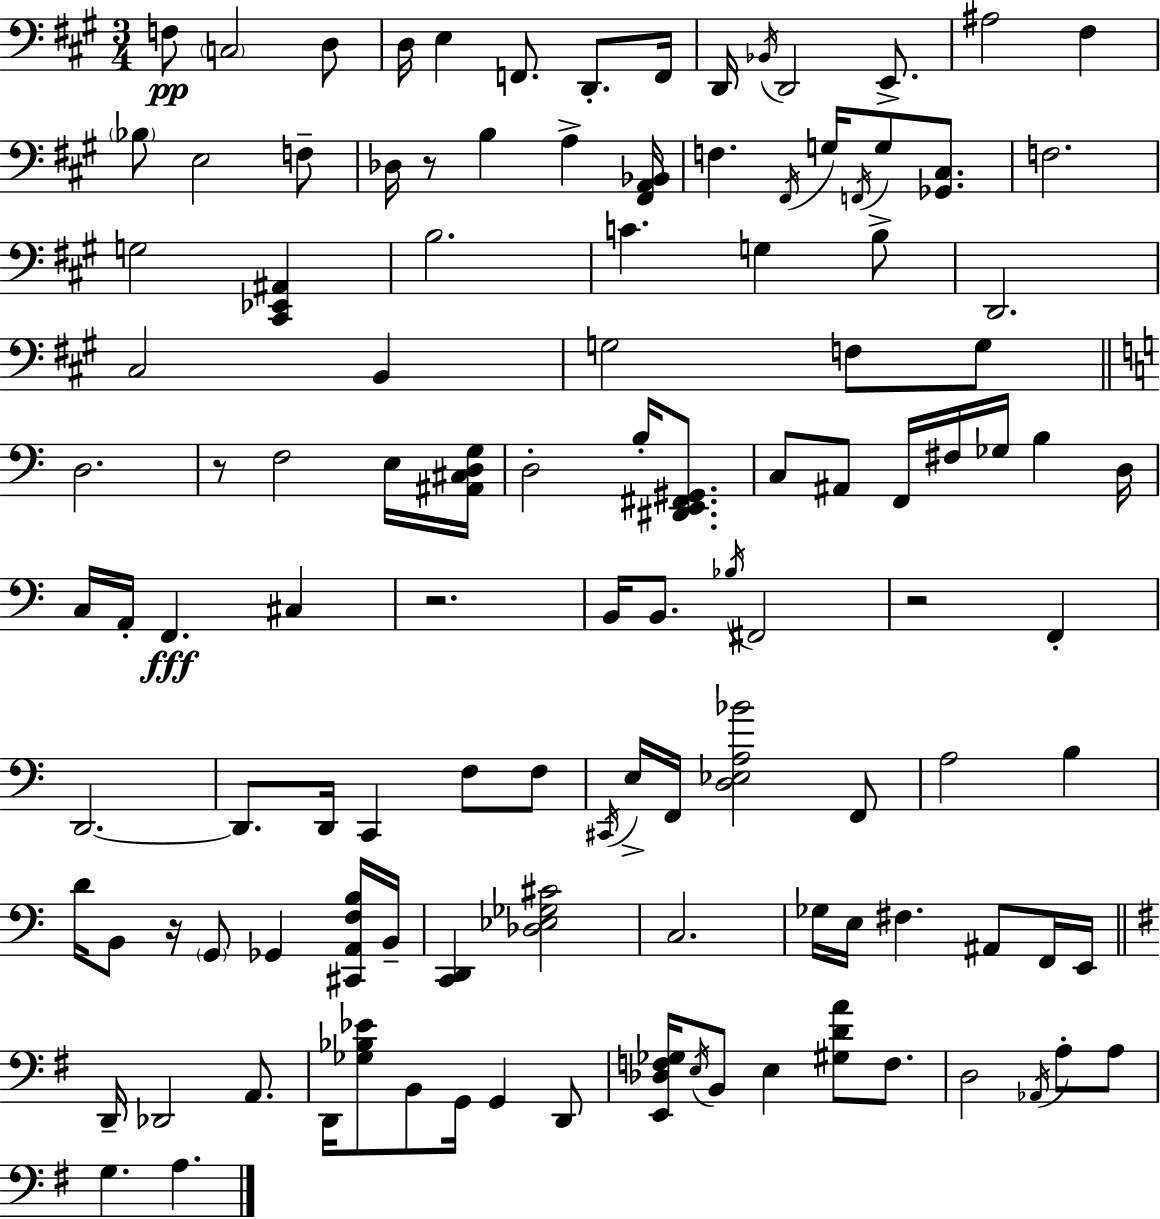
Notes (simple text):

F3/e C3/h D3/e D3/s E3/q F2/e. D2/e. F2/s D2/s {Bb2/s} D2/h E2/e. A#3/h F#3/q Bb3/e E3/h F3/e Db3/s R/e B3/q A3/q [F#2,A2,Bb2]/s F3/q. {F#2/s} G3/s {F2/s} G3/e [Gb2,C#3]/e. F3/h. G3/h [C#2,Eb2,A#2]/q B3/h. C4/q. G3/q B3/e D2/h. C#3/h B2/q G3/h F3/e G3/e D3/h. R/e F3/h E3/s [A#2,C#3,D3,G3]/s D3/h B3/s [D#2,E2,F#2,G#2]/e. C3/e A#2/e F2/s F#3/s Gb3/s B3/q D3/s C3/s A2/s F2/q. C#3/q R/h. B2/s B2/e. {Bb3/s} F#2/h R/h F2/q D2/h. D2/e. D2/s C2/q F3/e F3/e {C#2/s} E3/s F2/s [D3,Eb3,A3,Bb4]/h F2/e A3/h B3/q D4/s B2/e R/s G2/e Gb2/q [C#2,A2,F3,B3]/s B2/s [C2,D2]/q [Db3,Eb3,Gb3,C#4]/h C3/h. Gb3/s E3/s F#3/q. A#2/e F2/s E2/s D2/s Db2/h A2/e. D2/s [Gb3,Bb3,Eb4]/e B2/e G2/s G2/q D2/e [E2,Db3,F3,Gb3]/s {E3/s} B2/e E3/q [G#3,D4,A4]/e F3/e. D3/h {Ab2/s} A3/e A3/e G3/q. A3/q.